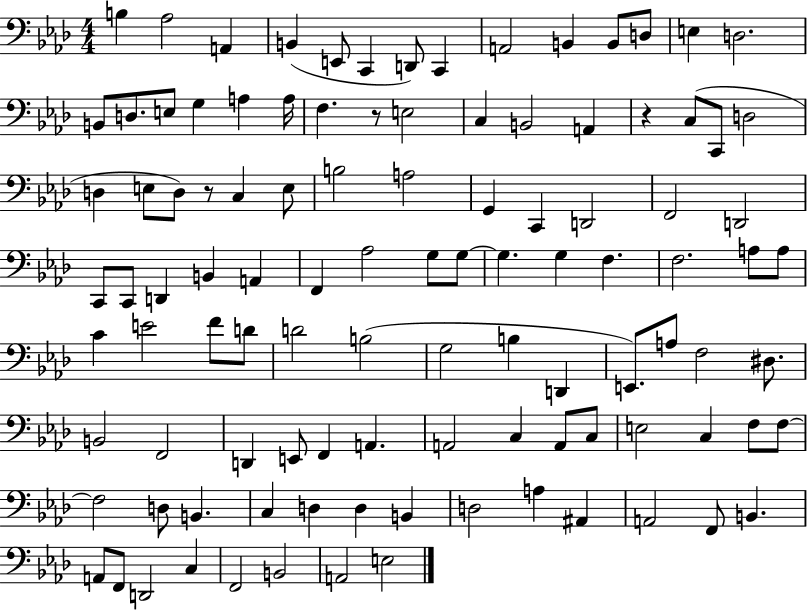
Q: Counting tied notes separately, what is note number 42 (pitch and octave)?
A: C2